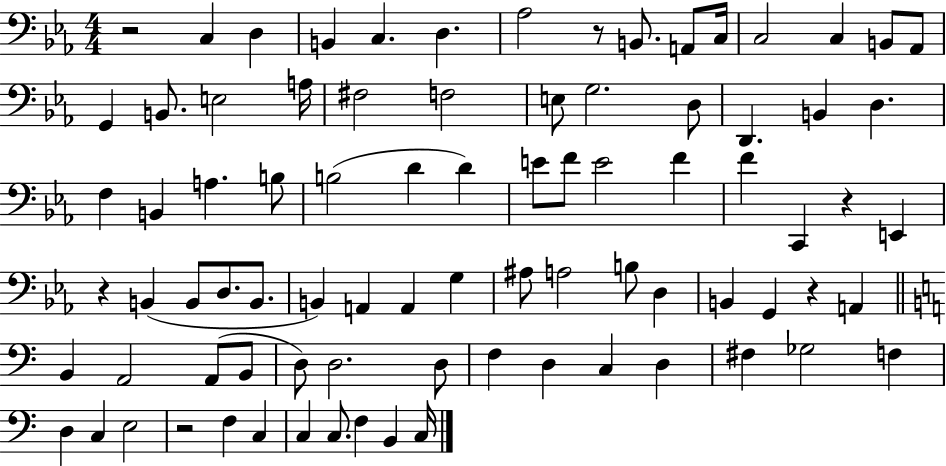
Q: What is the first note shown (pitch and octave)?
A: C3